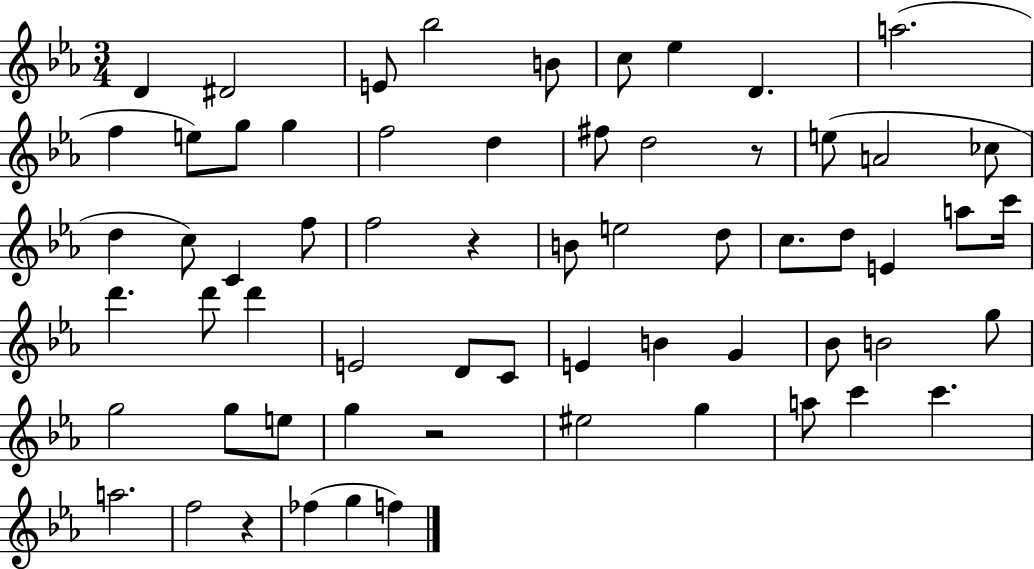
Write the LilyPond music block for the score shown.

{
  \clef treble
  \numericTimeSignature
  \time 3/4
  \key ees \major
  d'4 dis'2 | e'8 bes''2 b'8 | c''8 ees''4 d'4. | a''2.( | \break f''4 e''8) g''8 g''4 | f''2 d''4 | fis''8 d''2 r8 | e''8( a'2 ces''8 | \break d''4 c''8) c'4 f''8 | f''2 r4 | b'8 e''2 d''8 | c''8. d''8 e'4 a''8 c'''16 | \break d'''4. d'''8 d'''4 | e'2 d'8 c'8 | e'4 b'4 g'4 | bes'8 b'2 g''8 | \break g''2 g''8 e''8 | g''4 r2 | eis''2 g''4 | a''8 c'''4 c'''4. | \break a''2. | f''2 r4 | fes''4( g''4 f''4) | \bar "|."
}